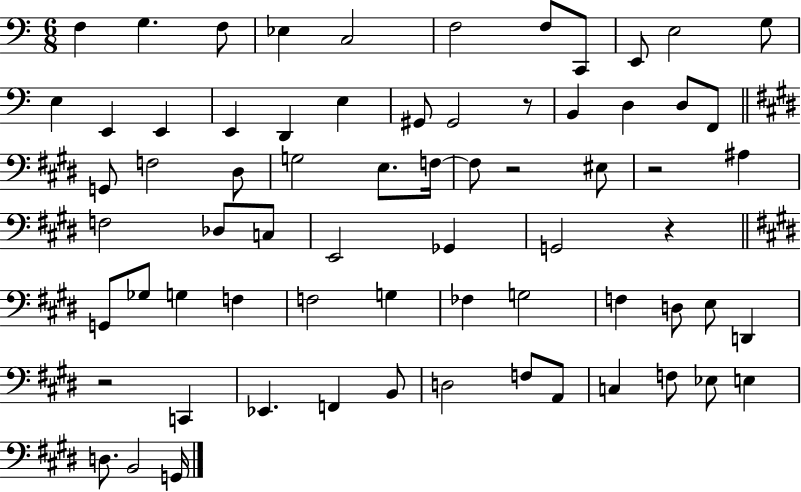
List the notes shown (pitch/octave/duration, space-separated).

F3/q G3/q. F3/e Eb3/q C3/h F3/h F3/e C2/e E2/e E3/h G3/e E3/q E2/q E2/q E2/q D2/q E3/q G#2/e G#2/h R/e B2/q D3/q D3/e F2/e G2/e F3/h D#3/e G3/h E3/e. F3/s F3/e R/h E#3/e R/h A#3/q F3/h Db3/e C3/e E2/h Gb2/q G2/h R/q G2/e Gb3/e G3/q F3/q F3/h G3/q Fb3/q G3/h F3/q D3/e E3/e D2/q R/h C2/q Eb2/q. F2/q B2/e D3/h F3/e A2/e C3/q F3/e Eb3/e E3/q D3/e. B2/h G2/s